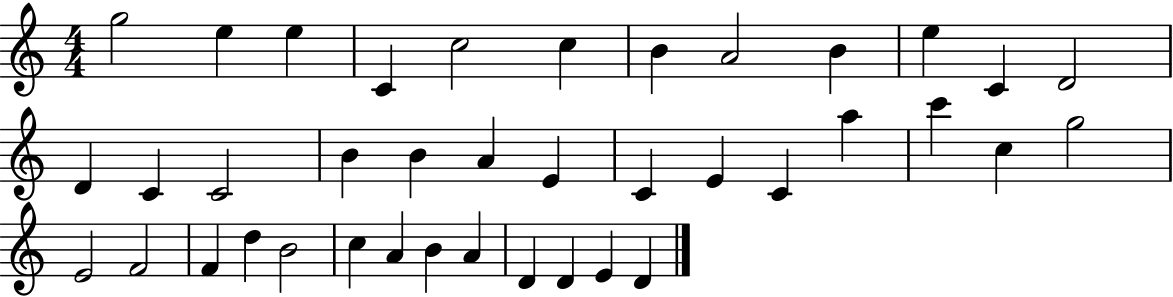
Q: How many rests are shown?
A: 0